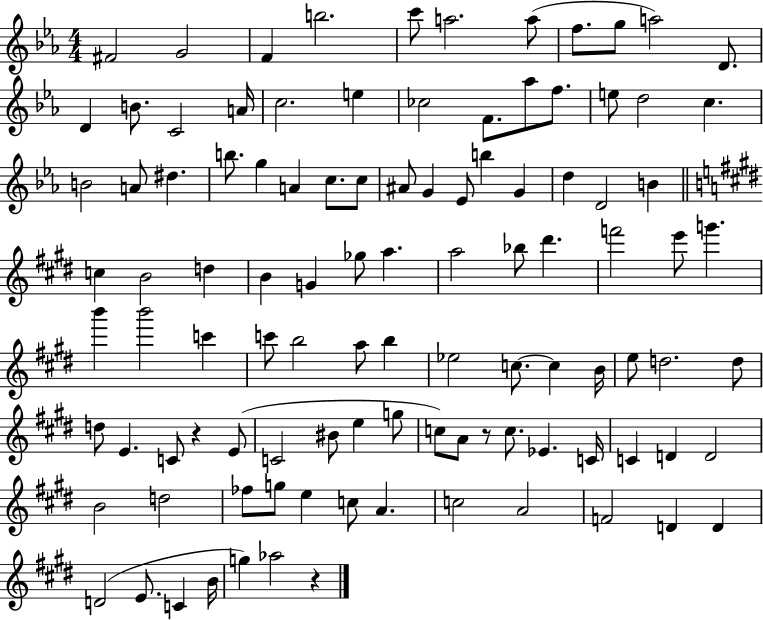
X:1
T:
M:4/4
L:1/8
K:Eb
^F4 G4 | F2 =b6 | c' =a6 (=a | f3/2 g =a4) D3/2 |
D2 =B3/2 C4 =A/2 | c6 =e2 | _c4 F3/2 a f3/2 | =e d4 c3 |
=B4 =A ^d3 | =b3/2 g2 =A2 c3/2 c | ^A G2 E =b2 G2 | d2 D4 =B2 ||
K:E
=c2 B4 =d2 | B2 =G2 _g a3 | a4 _b d'3 | =f'4 e' =g'3 |
b'2 b'4 =c'2 | =c' b4 a b2 | _e4 =c3/2- =c2 B/2 | e =d6 =d |
=d E3 =C z2 (E | =C4 ^B e2 =g | =c) A z =c3/2 _E3 =C/2 | =C2 =D2 =D4 |
B4 =d4 | _f =g e2 =c A3 | =c4 A4 | =F4 =D2 =D2 |
(=D4 E3/2 =C2 B/2 | =g2) _a4 z2 |]